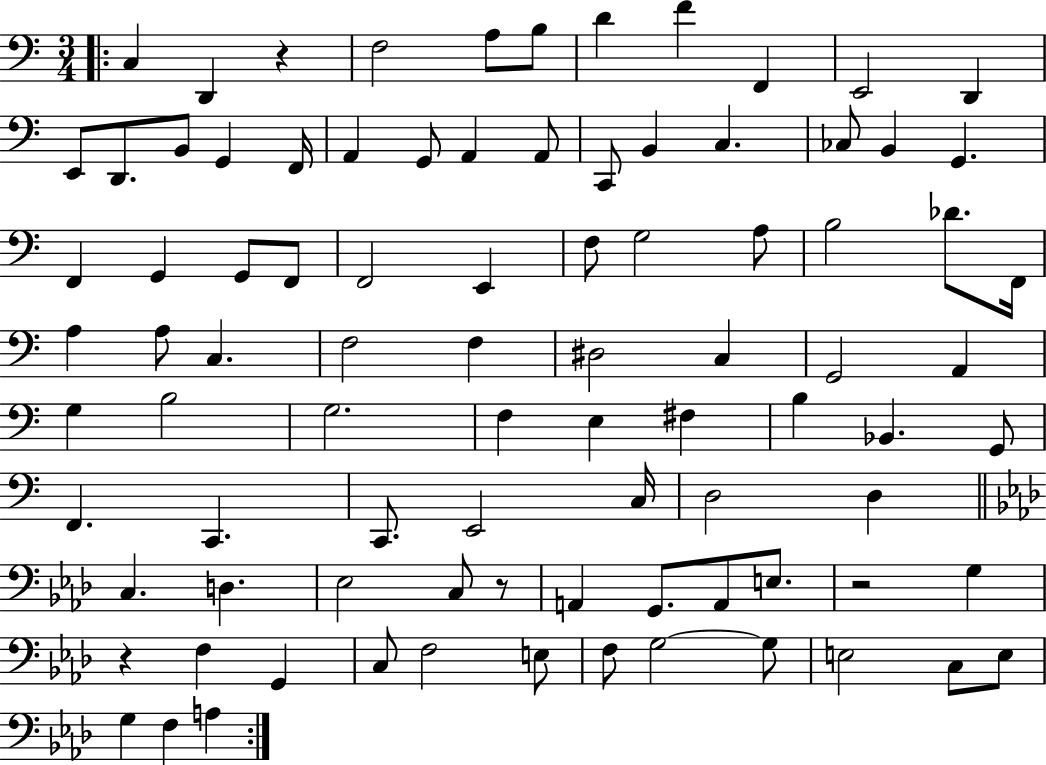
X:1
T:
M:3/4
L:1/8
K:C clef=bass
|: C,2 D,,2 z2 | F,4 A, B, | D2 F2 F,,2 | E,,4 D,,2 |
E,, D,,3/2 B,, G,,2 F,,/2 | A,,2 G,, A,,2 A,, | C,, B,,2 C,3 | _C, B,,2 G,,3 |
F,,2 G,,2 G,, F,, | F,,4 E,,2 | F, G,4 A, | B,4 _D3/2 F,,/2 |
A,2 A, C,3 | F,4 F,2 | ^D,4 C,2 | G,,4 A,,2 |
G,2 B,4 | G,6 | F,2 E,2 ^F,2 | B,2 _B,,3 G,, |
F,,3 C,,3 | C,,3/2 E,,4 C,/2 | D,4 D,2 ||
K:Fm clef=bass
C,3 =D,3 | E,4 C, z | =A,,2 G,,3/2 =A,, =E,3/2 | z4 G,2 |
z2 F,2 G,,2 | C, F,4 =E, | F, G,4- G, | =E,4 C, =E, |
G,2 F,2 =A,2 :|